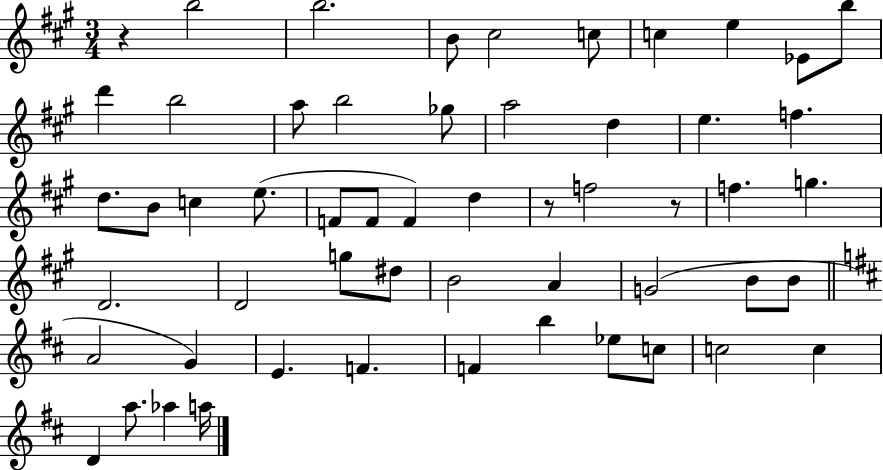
R/q B5/h B5/h. B4/e C#5/h C5/e C5/q E5/q Eb4/e B5/e D6/q B5/h A5/e B5/h Gb5/e A5/h D5/q E5/q. F5/q. D5/e. B4/e C5/q E5/e. F4/e F4/e F4/q D5/q R/e F5/h R/e F5/q. G5/q. D4/h. D4/h G5/e D#5/e B4/h A4/q G4/h B4/e B4/e A4/h G4/q E4/q. F4/q. F4/q B5/q Eb5/e C5/e C5/h C5/q D4/q A5/e. Ab5/q A5/s